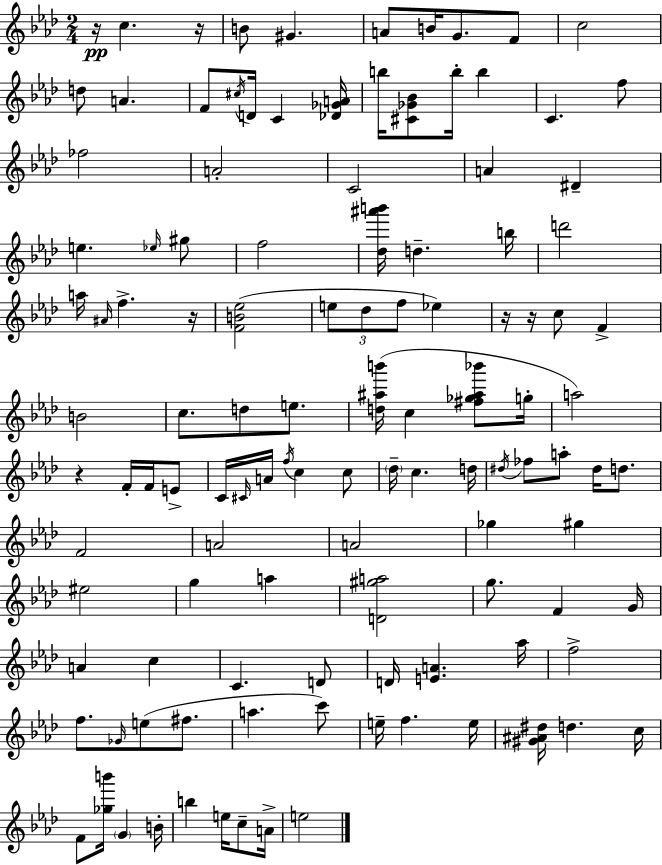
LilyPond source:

{
  \clef treble
  \numericTimeSignature
  \time 2/4
  \key aes \major
  r16\pp c''4. r16 | b'8 gis'4. | a'8 b'16 g'8. f'8 | c''2 | \break d''8 a'4. | f'8 \acciaccatura { cis''16 } d'16 c'4 <des' ges' a'>16 | b''16 <cis' ges' bes'>8 b''16-. b''4 | c'4. f''8 | \break fes''2 | a'2-. | c'2 | a'4 dis'4-- | \break e''4. \grace { ees''16 } gis''8 | f''2 | <des'' ais''' b'''>16 d''4.-- b''16 | d'''2 | \break a''16 \grace { ais'16 } f''4.-> r16 | <f' b' ees''>2( | \tuplet 3/2 { e''8 des''8 f''8 } ees''4) | r16 r16 c''8 f'4-> | \break b'2 | c''8. d''8 e''8. | <d'' ais'' b'''>16( c''4 <fis'' ges'' ais'' bes'''>8 g''16-. | a''2) | \break r4 f'16-. f'16 e'8-> | c'16 \grace { cis'16 } a'16 \acciaccatura { f''16 } c''4 c''8 | \parenthesize des''16-- c''4. d''16 | \acciaccatura { dis''16 } fes''8 a''8-. dis''16 d''8. | \break f'2 | a'2 | a'2 | ges''4 gis''4 | \break eis''2 | g''4 a''4 | <d' gis'' a''>2 | g''8. f'4 g'16 | \break a'4 c''4 | c'4. d'8 | d'16 <e' a'>4. aes''16 | f''2-> | \break f''8. \grace { ges'16 } e''8( fis''8. | a''4. c'''8) | e''16-- f''4. e''16 | <gis' ais' dis''>16 d''4. c''16 | \break f'8 <ges'' b'''>16 \parenthesize g'4 b'16-. | b''4 e''16 c''8-- a'16-> | e''2 | \bar "|."
}